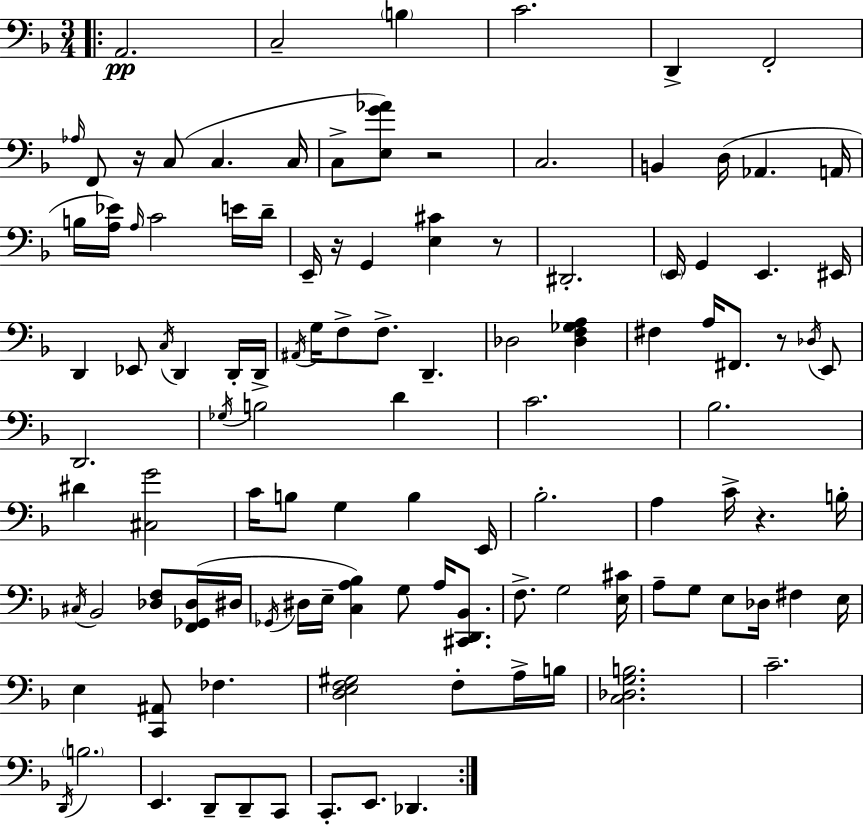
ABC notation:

X:1
T:
M:3/4
L:1/8
K:F clef=bass
|: !pp!A,,6 | !tenuto!C,4 =B,2 | C6 | !accent!D,,2 .F,,4 |
{_A,/2} F,, z/2 (C, C,3 C,/2 | !accent!C, [E,G_A]) z4 | C,6 | =B,,2 (D,/2 _A,,3 =A,,/2 |
=B,/2 [A,_E]/2) {A,/2} C4 =E/2 !tenuto!D/2 | !tenuto!E,,/2 z/2 G,,2 [E,^C]2 z | .^D,,6 | E,,/2 G,,2 E,,3 ^E,,/2 |
D,,2 _E,, {/C,/2} D,,2 .D,,/2 !accent!D,,/2 | {/^A,,/2} G,/2 !accent!F, !accent!F,3/2 !tenuto!D,,3 | _D,4 [_D,F,_G,A,]2 | ^F,2 A,/2 ^F,,3/2 z {/_D,/2} E,, |
D,,6 | {/_G,/2} =B,4 D2 | C6 | B,6 |
^D2 [^C,G]4 | C/2 =B, G,2 =B,2 E,,/2 | .B,6 | A,2 !accent!C/2 z3 .=B,/2 |
{/^C,/2} B,,4 [_D,F,] ([F,,_G,,_D,]/2 ^D,/2 | {/_G,,/2} ^D,/2 !tenuto!E,/2 [C,A,B,]2) =G, A,/2 [^C,,=D,,B,,]3/2 | !accent!F,3/2 G,4 [E,^C]/2 | !tenuto!A, G, E, _D,/2 ^F,2 E,/2 |
E,2 [C,,^A,,] _F,3 | [D,E,F,^G,]4 .F, !accent!A,/2 =B,/2 | [C,_D,G,=B,]6 | !tenuto!C6 |
{/D,,/2} =B,6 | E,,3 !tenuto!D,, !tenuto!D,, C,, | .C,,3/2 E,,3/2 _D,,3 :|